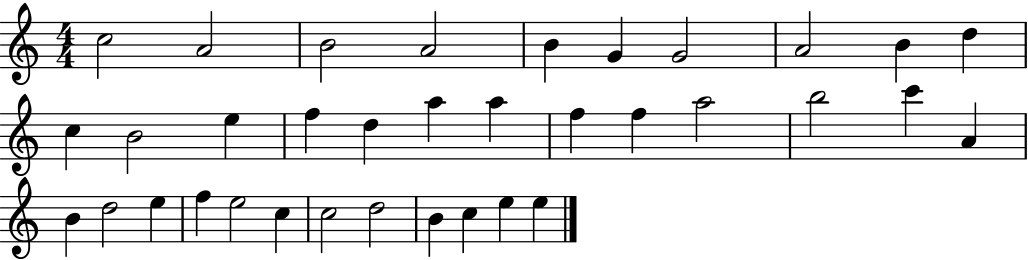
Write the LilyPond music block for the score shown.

{
  \clef treble
  \numericTimeSignature
  \time 4/4
  \key c \major
  c''2 a'2 | b'2 a'2 | b'4 g'4 g'2 | a'2 b'4 d''4 | \break c''4 b'2 e''4 | f''4 d''4 a''4 a''4 | f''4 f''4 a''2 | b''2 c'''4 a'4 | \break b'4 d''2 e''4 | f''4 e''2 c''4 | c''2 d''2 | b'4 c''4 e''4 e''4 | \break \bar "|."
}